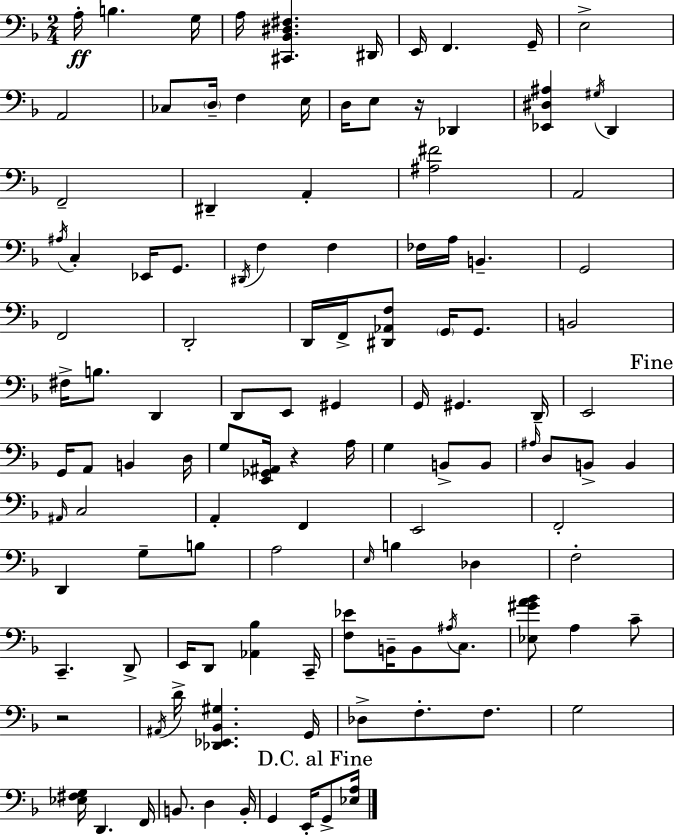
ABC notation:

X:1
T:
M:2/4
L:1/8
K:F clef=bass
!ff!.A,/2 =B,3 G,/2 | A,/2 [^C,,B,,^D,^F,]3 ^D,,/2 | E,,/2 F,,3 !tenuto!G,,/2 | !accent!E,4 |
A,,4 | _C, !tenuto!D,/2 F,2 E,/2 | D,/2 E, z/2 _D,,2 | [_E,,^D,^A,]2 {/^G,/2} =D,,2 |
!tenuto!F,,4 | !tenuto!^D,,2 .A,,2 | [^A,^F]4 | A,,4 |
{/^A,/2} .C,2 _E,,/2 G,,3/2 | {/^D,,/2} F,2 F,2 | _F,/2 A,/2 !tenuto!=B,,3 | G,,4 |
F,,4 | .D,,4 | D,,/2 !accent!F,,/2 [^D,,_A,,F,] G,,/2 G,,3/2 | =B,,4 |
!accent!^F,/2 =B,3/2 D,,2 | D,, E,, ^G,,2 | G,,/2 ^G,,3 !tenuto!D,,/2 | E,,4 "^Fine"|
G,,/2 A,, =B,,2 D,/2 | G, [E,,_G,,^A,,]/2 z2 =A,/2 | G,2 !accent!=B,, =B,, | {^A,/2} D, !accent!=B,, =B,,2 |
{^A,,/2} C,4 | .A,,2 F,,2 | E,,4 | .F,,4 |
D,,2 !tenuto!G, =B, | A,4 | {E,/2} =B,2 _D,2 | .F,4 |
!tenuto!C,,3 !accent!D,, | E,,/2 D,, [_A,,B,]2 !tenuto!C,,/2 | [F,_E] !tenuto!=B,,/2 =B,, {/^A,/2} C,3/2 | [_E,^GAB] A,2 !tenuto!C |
z4 | {/^A,,/2} !accent!D/2 [_D,,_E,,B,,^G,]3 =G,,/2 | !accent!_D, .F,3/2 F,3/2 | G,4 |
[_E,^F,G,]/2 D,,3 =F,,/2 | =B,,3/2 D,2 .=B,,/2 | G,,2 .E,,/2 !accent!G,, [_E,A,]/2 "^D.C. al Fine"|]